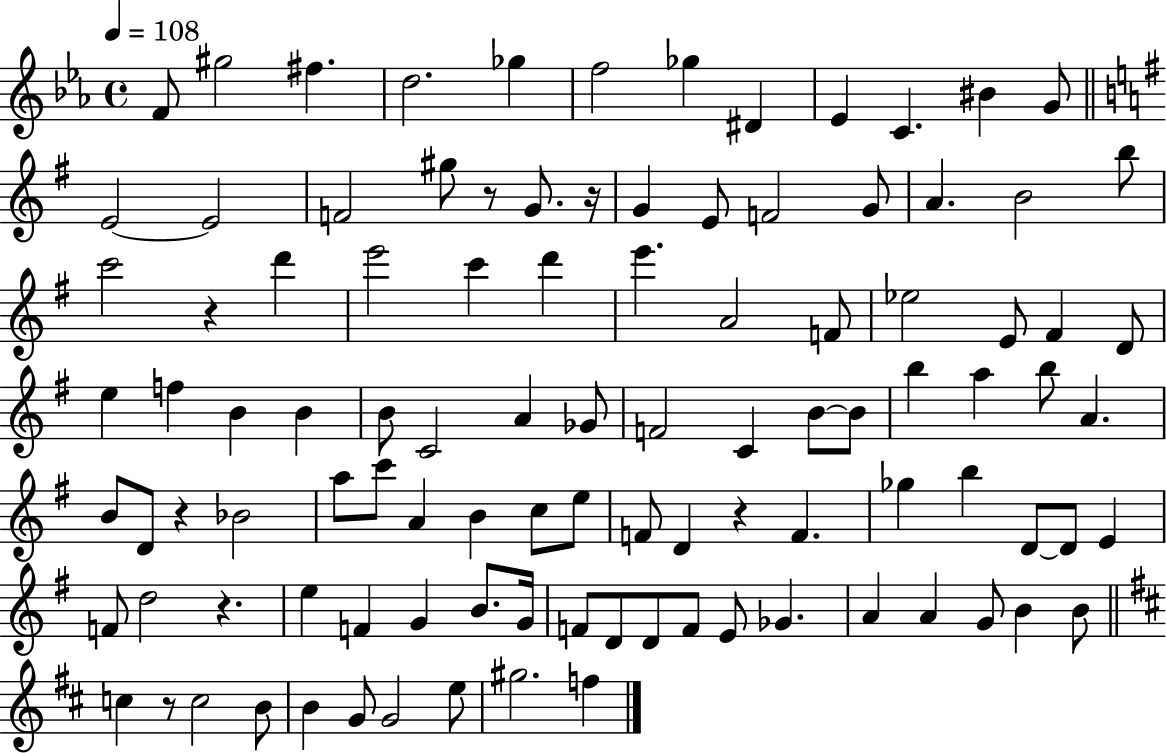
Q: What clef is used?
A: treble